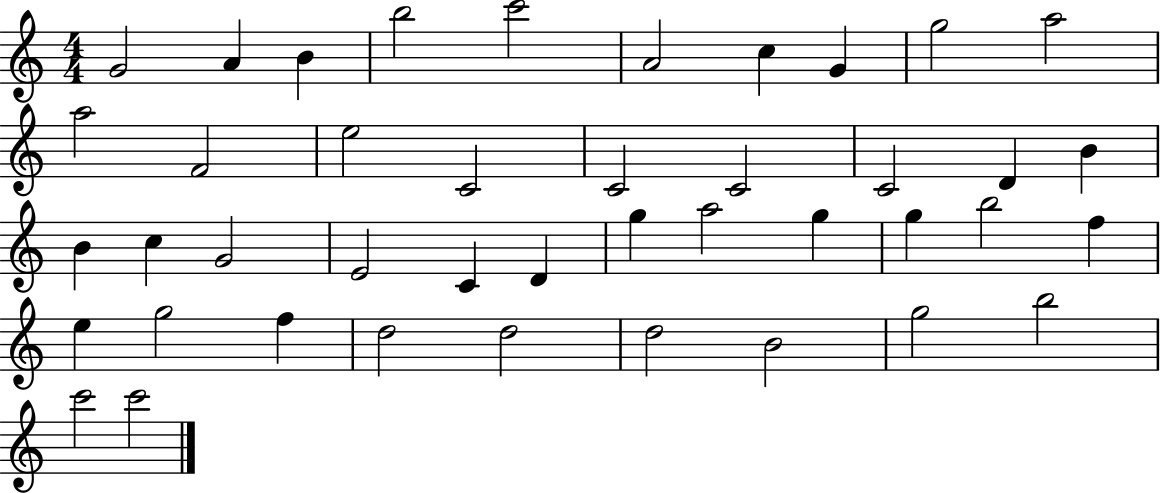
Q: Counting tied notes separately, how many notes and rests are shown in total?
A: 42